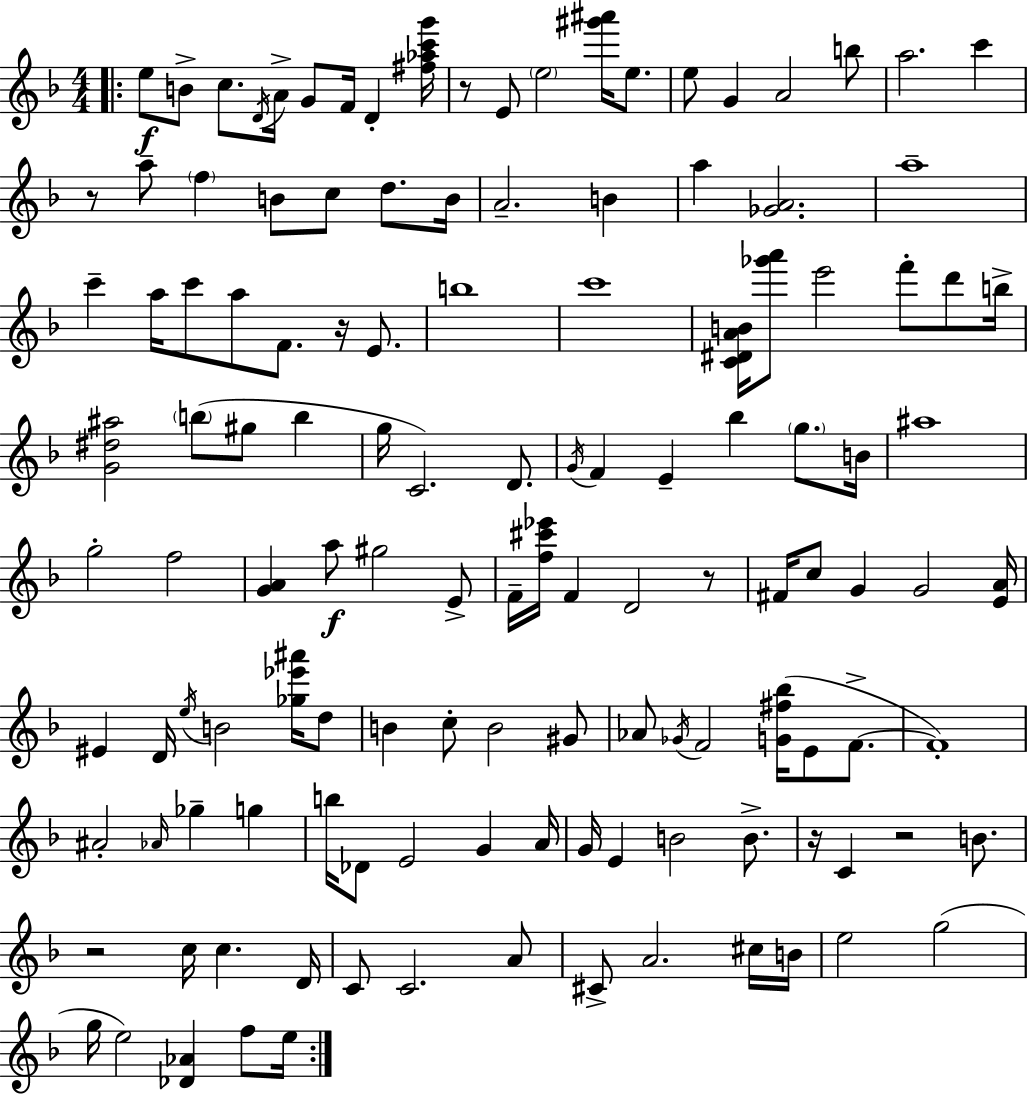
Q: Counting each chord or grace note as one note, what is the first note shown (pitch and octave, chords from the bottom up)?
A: E5